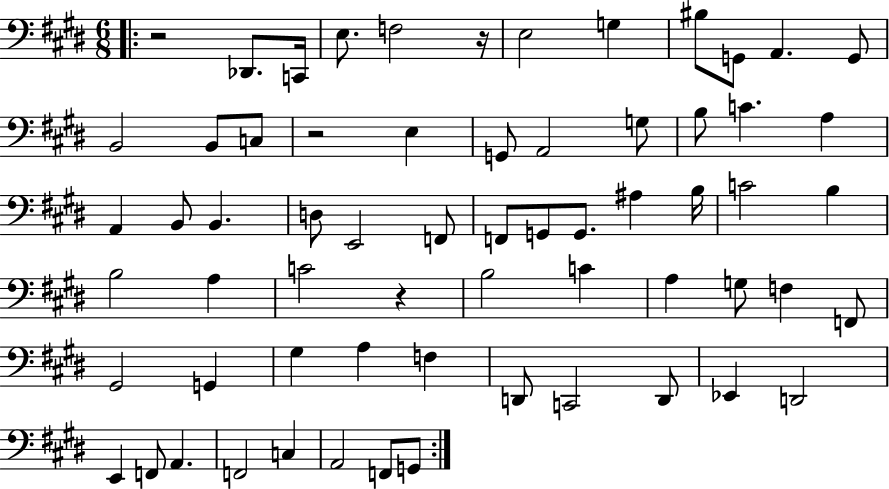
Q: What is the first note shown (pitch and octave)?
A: Db2